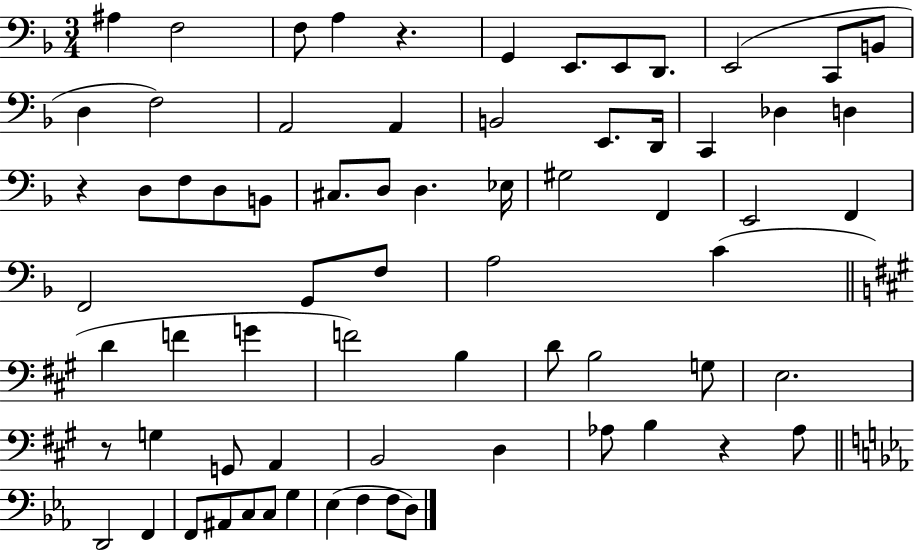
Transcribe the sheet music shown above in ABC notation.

X:1
T:
M:3/4
L:1/8
K:F clef=bass
^A,2 F,4 | F, A,2 z3 | G,,2 E,,3/2 E,, D,,3/2 | (E,,4 C,, =B,, |
D,2 F,4) | A,,4 A,,2 | =B,,4 E,,3/2 D,,/2 | C,,2 _D,2 =D,2 |
z2 D, F, D, =B,, | ^C,3/2 D, D,3 _E,/2 | ^G,4 F,,2 | E,,4 F,,2 |
F,,4 G,, F, | A,4 (C2 ||
K:A clef=bass
D2 =F2 =G2 | =F4) B,2 | D B,4 =G, | E,6 |
z =G,2 =G,, A,,2 | B,,4 D,2 | _A, B,2 z2 _A, ||
K:Cm clef=bass
D,,4 F,,2 | F,, ^A,, C, C, G,2 | (E,2 F,2 F, D,) |]